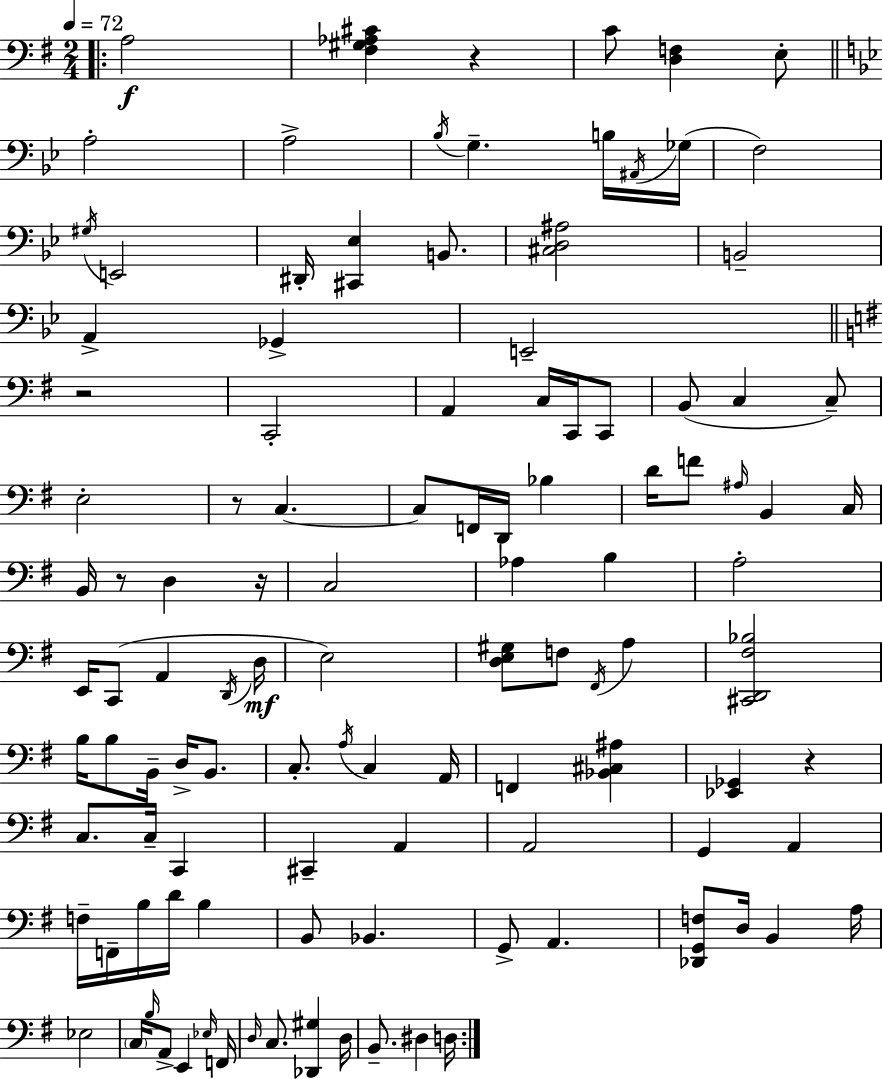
X:1
T:
M:2/4
L:1/8
Q:1/4=72
K:G clef=bass
|: !f!A,4 | [F,^G,_A,^C]2 z2 | C [D,=F,]2 .E, ||
K:Gm clef=bass
.A,4 | !accent!A,4 | {/B,/2} !tenuto!G,3 =B,/2 {/^A,,/2} (_G,/2 | F,4) |
{/^G,/2} =E,,4 | .^D,,/2 [^C,,E,]2 =B,,3/2 | [^C,D,^A,]4 | !tenuto!=B,,4 |
!accent!A,,2 !accent!_G,,2 | !tenuto!=E,,4 ||
K:Em clef=bass
z4 | .C,,4 | A,,2 C,/2 C,,/2 C,, | (B,, C,2 !tenuto!C,) |
.E,4 | z C,3- | C, =F,,/2 D,,/2 _B,2 | D/2 =F {^A,/2} B,,2 C,/2 |
B,,/2 z D,2 z/2 | C,4 | _A,2 B,2 | .A,4 |
E,,/2 (C,, A,,2 {/D,,/2} !mf!D,/2 | E,4) | [D,E,^G,] =F, {/^F,,/2} A,2 | [^C,,D,,F,_B,]4 |
B,/2 B, !tenuto!B,,/2 !accent!D,/2 B,,3/2 | .C,3/2 {/A,/2} C,2 A,,/2 | =F,,2 [_B,,^C,^A,]2 | [_E,,_G,,]2 z2 |
C,3/2 !tenuto!C,/2 C,,2 | !tenuto!^C,,2 A,,2 | A,,4 | G,,2 A,,2 |
!tenuto!=F,/2 !tenuto!=F,,/2 B,/2 D/2 B,2 | B,, _B,,3 | !accent!G,, A,,3 | [_D,,G,,=F,] =D,/2 B,,2 A,/2 |
_E,4 | C,/2 {B,/2} !accent!A,, E,,2 {_E,/2} =F,,/2 | {D,/2} C,3/2 [_D,,^G,]2 =D,/2 | !tenuto!B,,3/2 ^D,2 =D,/2 :|